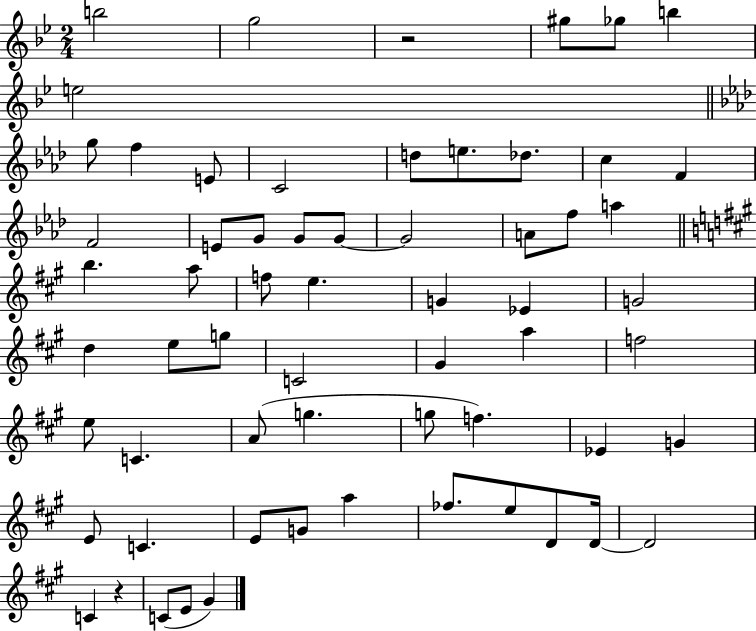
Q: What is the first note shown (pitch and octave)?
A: B5